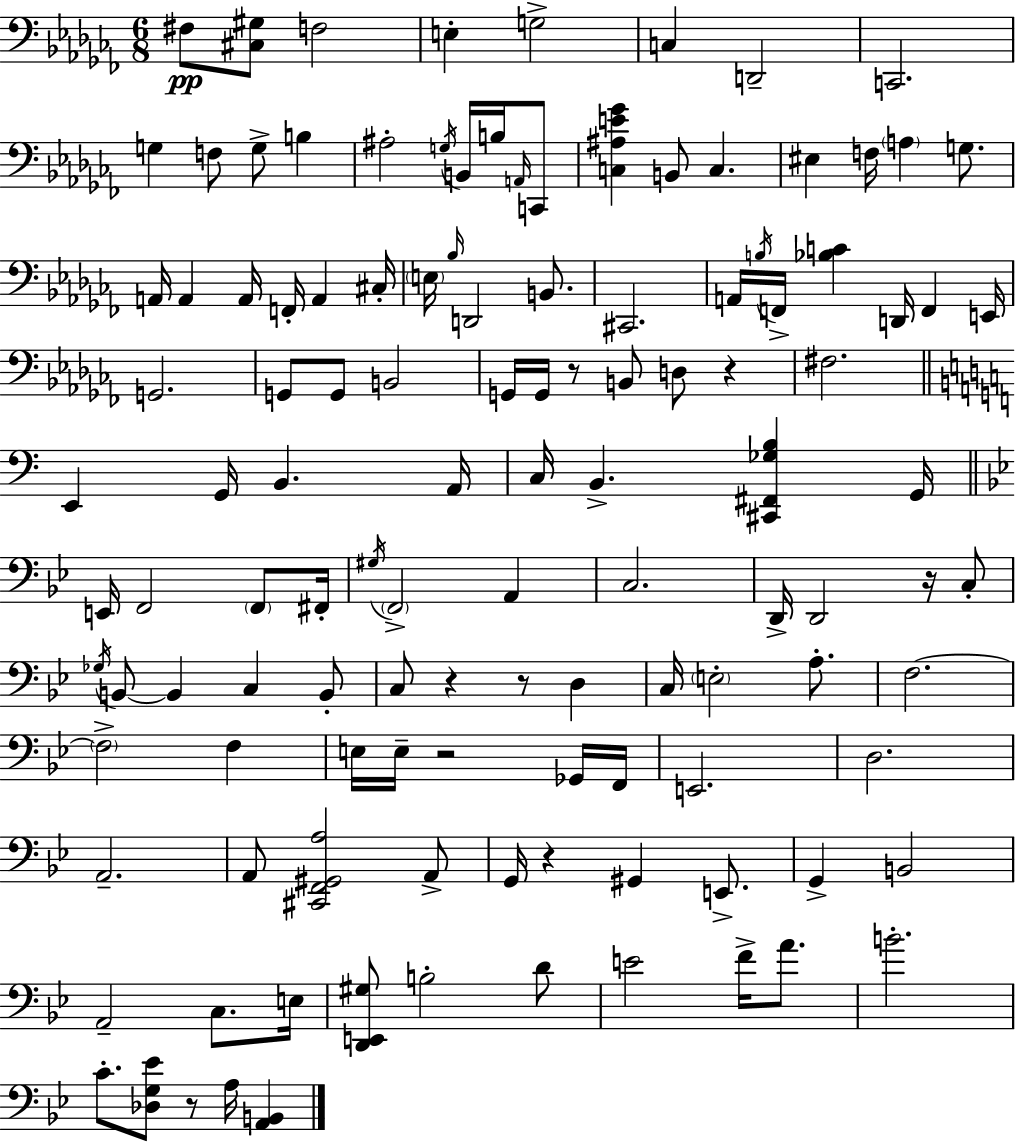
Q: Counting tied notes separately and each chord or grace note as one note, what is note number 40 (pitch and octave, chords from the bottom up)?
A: [Bb3,C4]